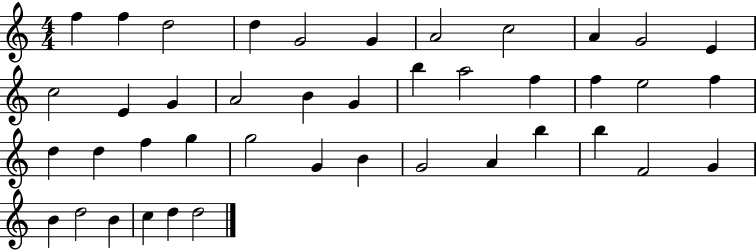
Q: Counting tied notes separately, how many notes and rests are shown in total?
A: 42